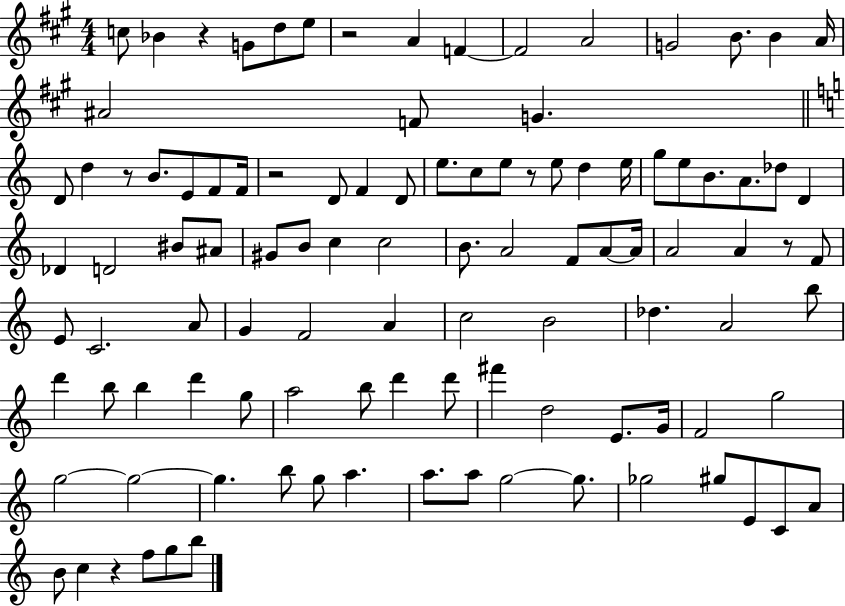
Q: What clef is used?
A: treble